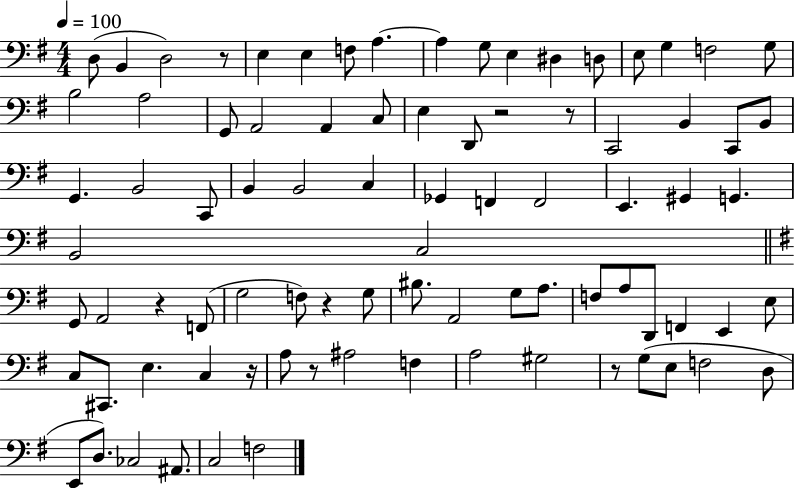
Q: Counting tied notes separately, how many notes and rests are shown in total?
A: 85